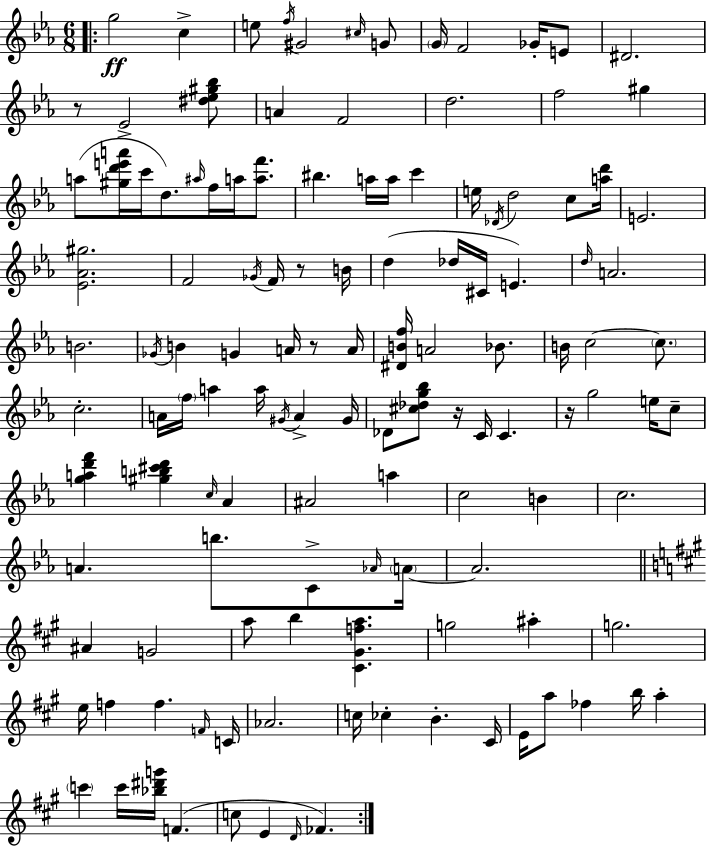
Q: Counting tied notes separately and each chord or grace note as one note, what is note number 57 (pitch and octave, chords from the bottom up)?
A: Bb4